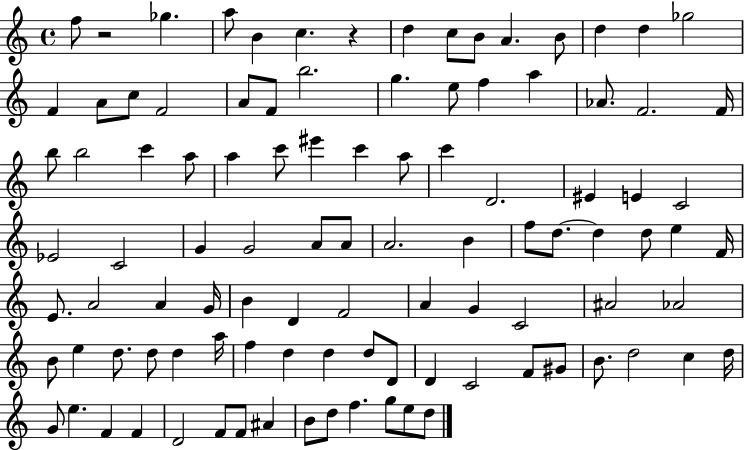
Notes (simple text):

F5/e R/h Gb5/q. A5/e B4/q C5/q. R/q D5/q C5/e B4/e A4/q. B4/e D5/q D5/q Gb5/h F4/q A4/e C5/e F4/h A4/e F4/e B5/h. G5/q. E5/e F5/q A5/q Ab4/e. F4/h. F4/s B5/e B5/h C6/q A5/e A5/q C6/e E#6/q C6/q A5/e C6/q D4/h. E#4/q E4/q C4/h Eb4/h C4/h G4/q G4/h A4/e A4/e A4/h. B4/q F5/e D5/e. D5/q D5/e E5/q F4/s E4/e. A4/h A4/q G4/s B4/q D4/q F4/h A4/q G4/q C4/h A#4/h Ab4/h B4/e E5/q D5/e. D5/e D5/q A5/s F5/q D5/q D5/q D5/e D4/e D4/q C4/h F4/e G#4/e B4/e. D5/h C5/q D5/s G4/e E5/q. F4/q F4/q D4/h F4/e F4/e A#4/q B4/e D5/e F5/q. G5/e E5/e D5/e